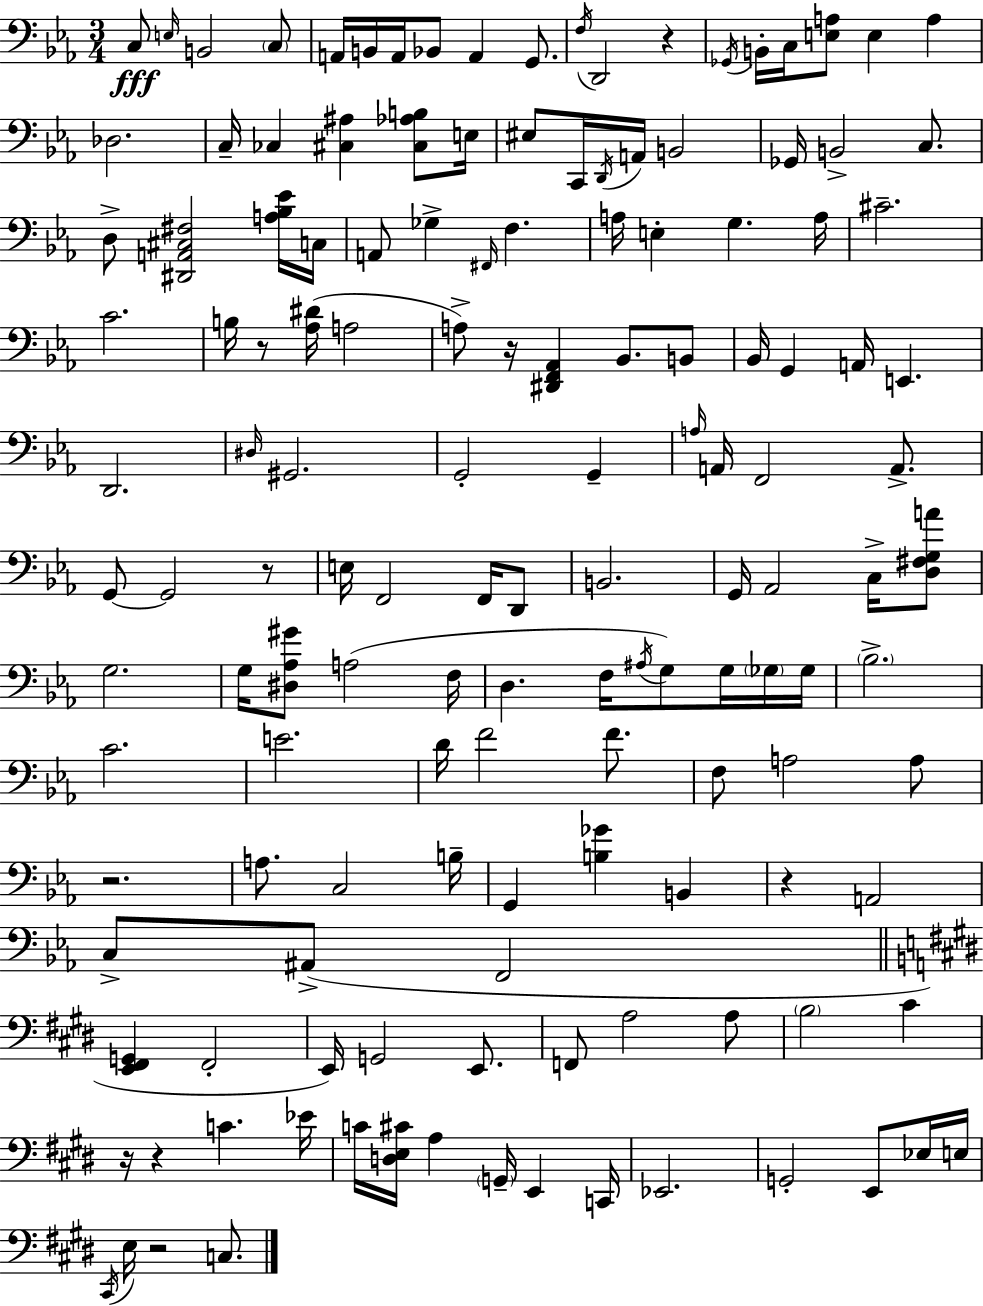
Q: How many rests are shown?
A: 9